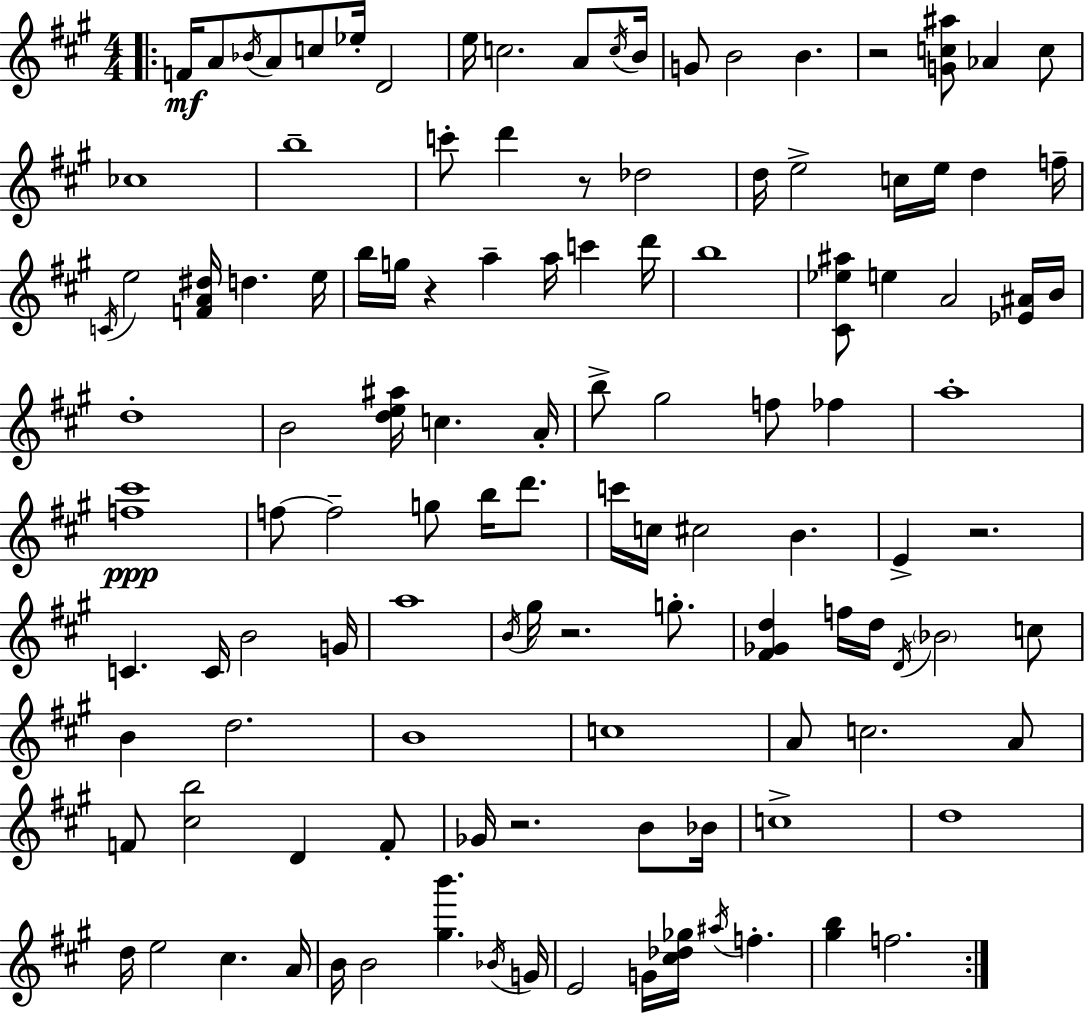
F4/s A4/e {Bb4/s} A4/e C5/e Eb5/s D4/h E5/s C5/h. A4/e {C5/s} B4/s G4/e B4/h B4/q. R/h [G4,C5,A#5]/e Ab4/q C5/e Cb5/w B5/w C6/e D6/q R/e Db5/h D5/s E5/h C5/s E5/s D5/q F5/s {C4/s} E5/h [F4,A4,D#5]/s D5/q. E5/s B5/s G5/s R/q A5/q A5/s C6/q D6/s B5/w [C#4,Eb5,A#5]/e E5/q A4/h [Eb4,A#4]/s B4/s D5/w B4/h [D5,E5,A#5]/s C5/q. A4/s B5/e G#5/h F5/e Fb5/q A5/w [F5,C#6]/w F5/e F5/h G5/e B5/s D6/e. C6/s C5/s C#5/h B4/q. E4/q R/h. C4/q. C4/s B4/h G4/s A5/w {B4/s} G#5/s R/h. G5/e. [F#4,Gb4,D5]/q F5/s D5/s {D4/s} Bb4/h C5/e B4/q D5/h. B4/w C5/w A4/e C5/h. A4/e F4/e [C#5,B5]/h D4/q F4/e Gb4/s R/h. B4/e Bb4/s C5/w D5/w D5/s E5/h C#5/q. A4/s B4/s B4/h [G#5,B6]/q. {Bb4/s} G4/s E4/h G4/s [C#5,Db5,Gb5]/s {A#5/s} F5/q. [G#5,B5]/q F5/h.